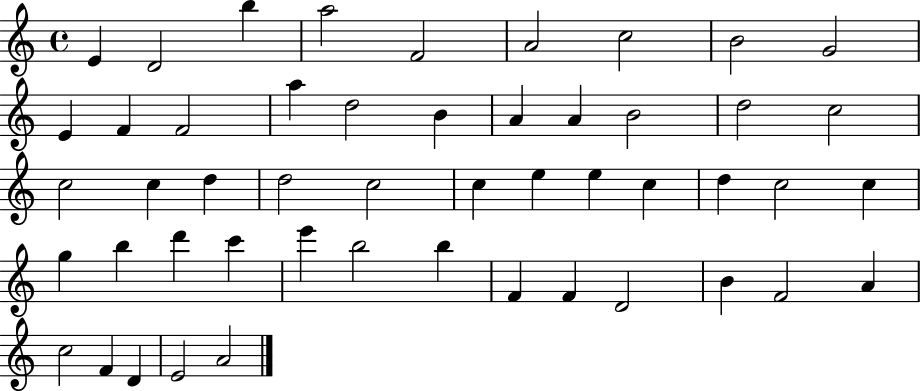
E4/q D4/h B5/q A5/h F4/h A4/h C5/h B4/h G4/h E4/q F4/q F4/h A5/q D5/h B4/q A4/q A4/q B4/h D5/h C5/h C5/h C5/q D5/q D5/h C5/h C5/q E5/q E5/q C5/q D5/q C5/h C5/q G5/q B5/q D6/q C6/q E6/q B5/h B5/q F4/q F4/q D4/h B4/q F4/h A4/q C5/h F4/q D4/q E4/h A4/h